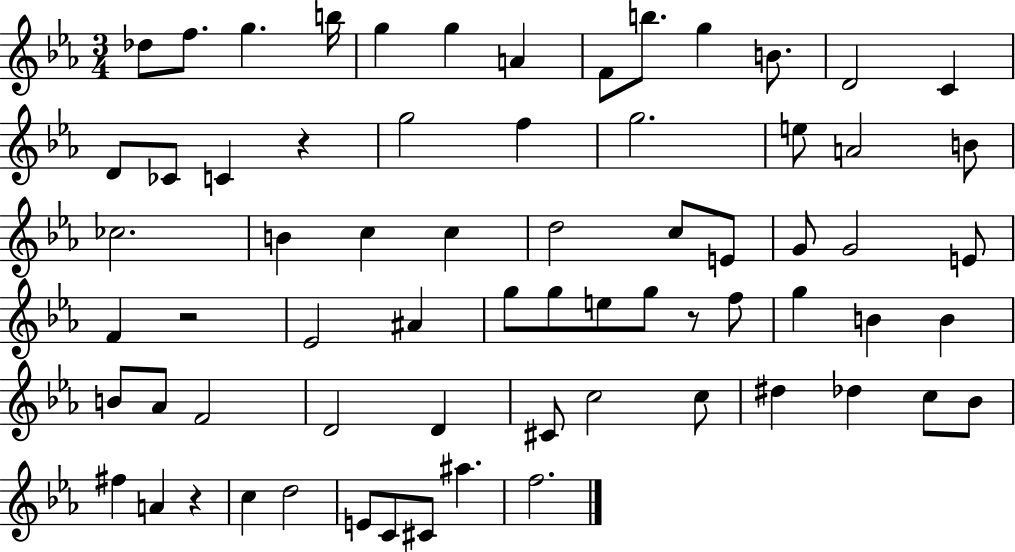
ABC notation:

X:1
T:
M:3/4
L:1/8
K:Eb
_d f3/2 g3 =b/2 | g2 g2 =A2 | F =b3/2 g2 =B3/2 | D4 C2 |
D _C =C2 z2 | g4 f2 | g6 | =e =A4 =B |
_c6 | =B2 c2 c2 | d4 c =E | G G4 =E |
F2 z4 | E4 ^A2 | g g =e g z f | g2 =B2 =B2 |
=B A F4 | D4 D2 | ^C =c4 =c | ^d2 _d2 c B |
^f2 =A2 z2 | c2 d4 | =E C ^C ^a3 | f6 |]